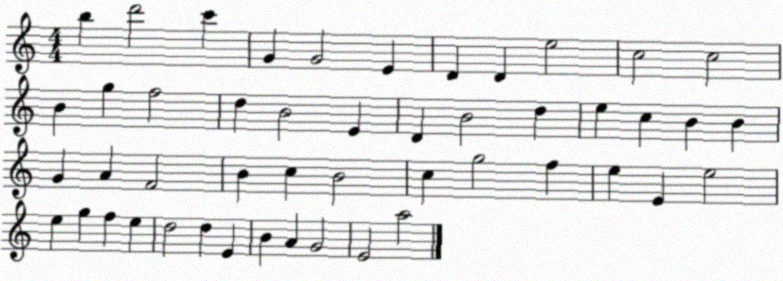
X:1
T:
M:4/4
L:1/8
K:C
b2 d'4 c'2 | G2 G4 E2 | D2 D2 e4 | c4 c4 |
B2 g2 f4 | d2 B4 E2 | D2 B4 d2 | e2 c2 B2 B2 |
G2 A2 F4 | B2 c2 B4 | c2 g4 f2 | e2 E2 e4 |
e2 g2 f2 e2 | d4 d2 E2 | B2 A2 G4 | E4 a4 |]